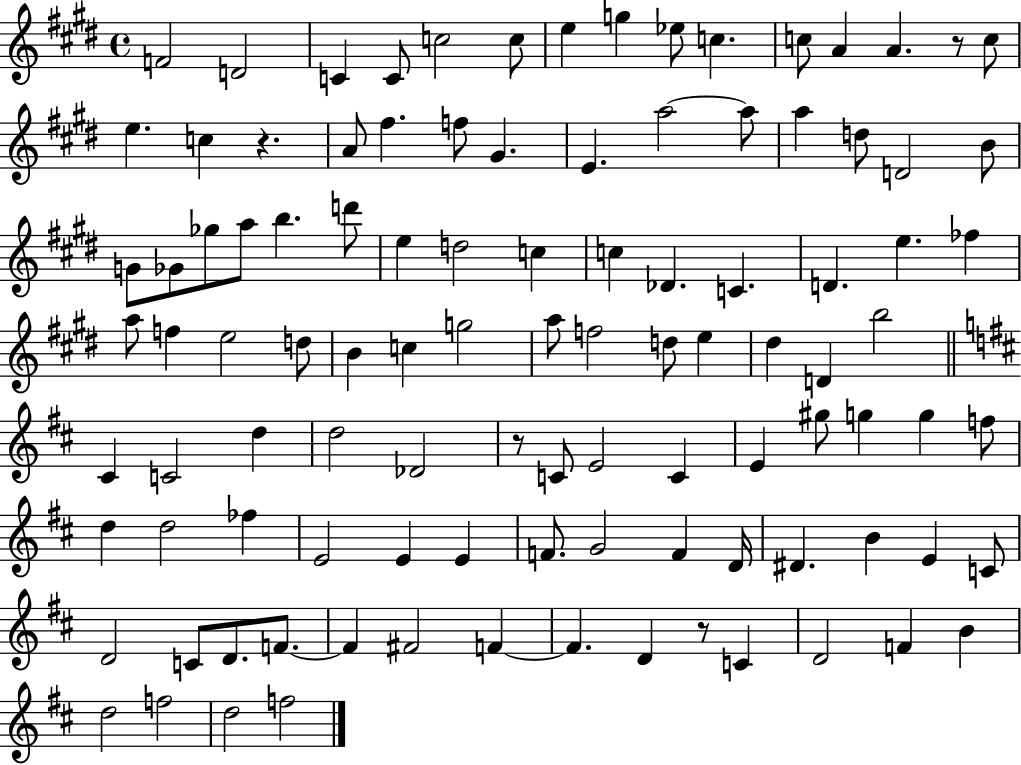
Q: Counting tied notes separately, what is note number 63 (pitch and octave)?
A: E4